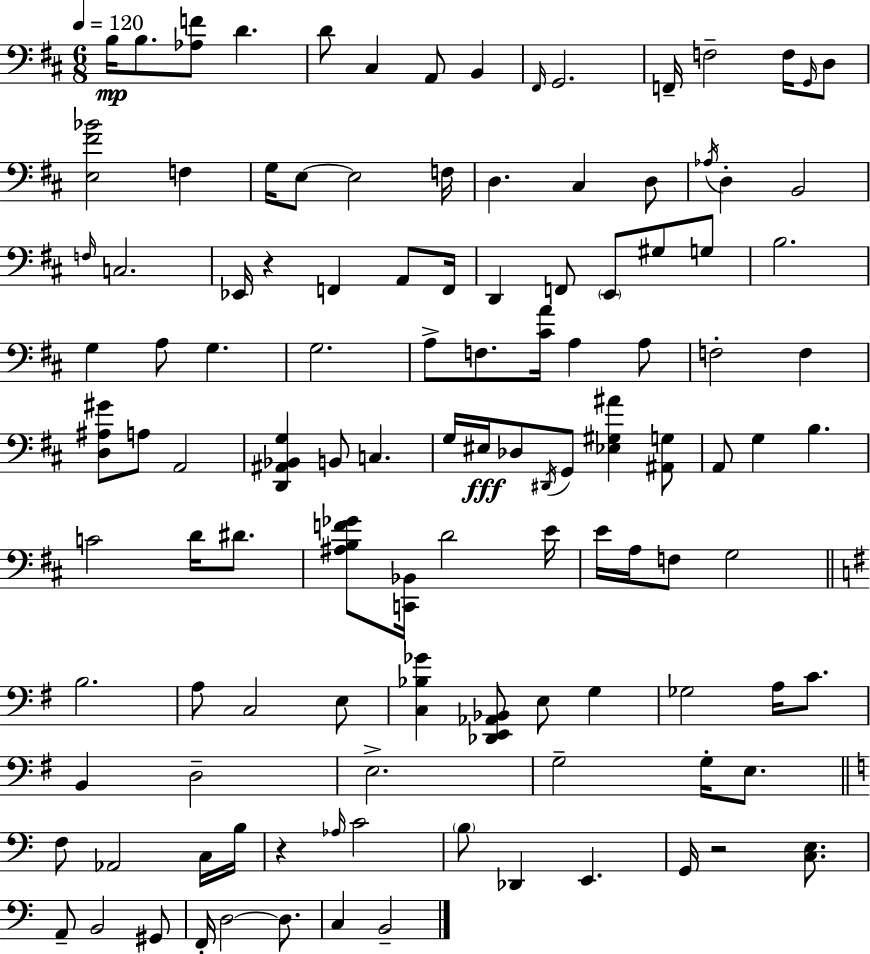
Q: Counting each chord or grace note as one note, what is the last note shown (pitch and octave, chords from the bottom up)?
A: B2